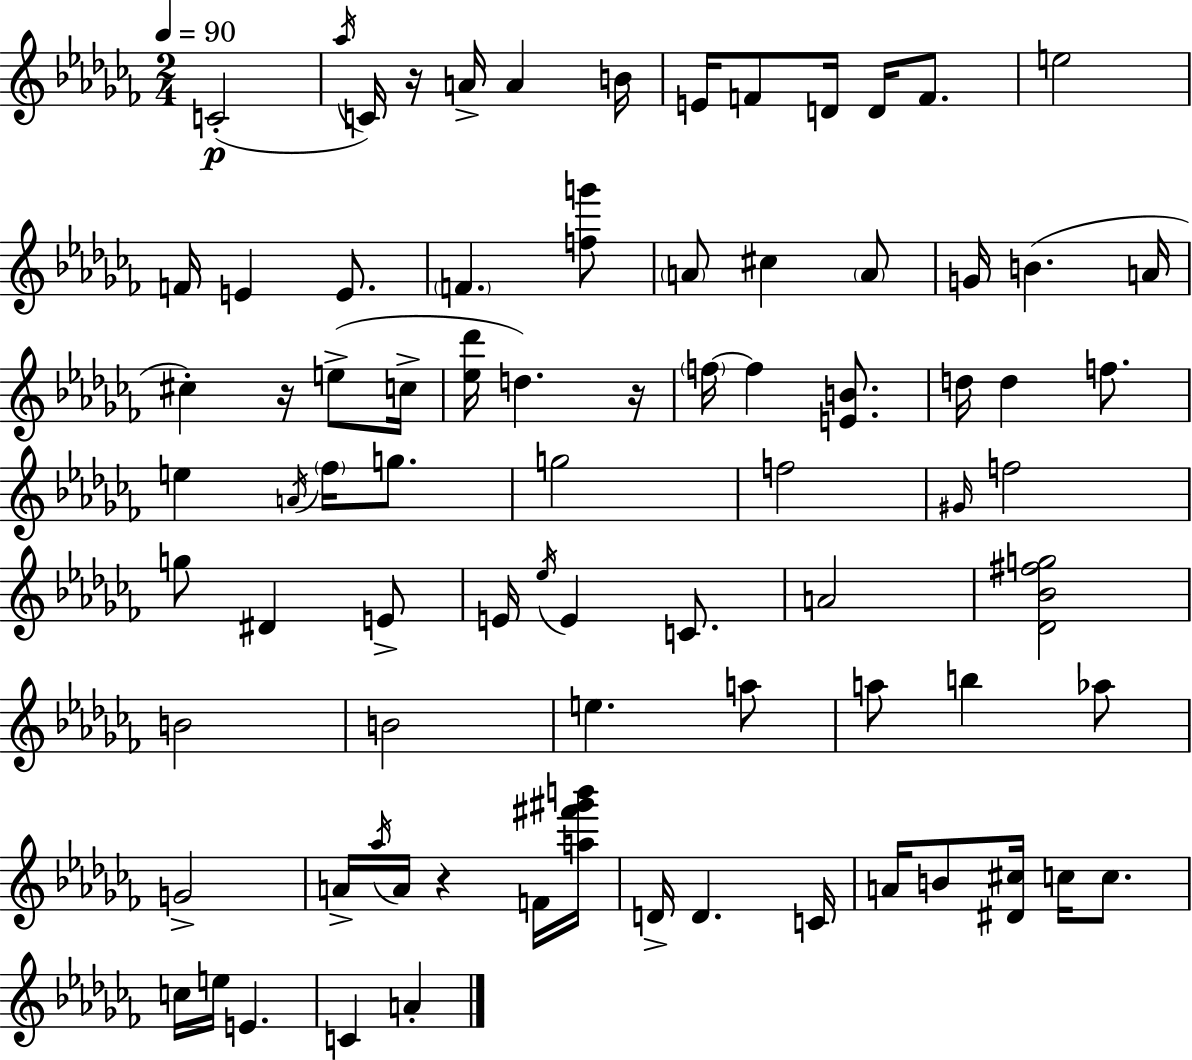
X:1
T:
M:2/4
L:1/8
Q:1/4=90
K:Abm
(!p!.=C4 | {/a/2} =C/2) z/2 !accent!=A/2 =A2 =B/2 | =E/2 =F =D/2 =D/2 =F3/2 | =e4 |
=F/2 =E2 =E3/2 | =F3 [=f=g'] | =A ^c2 =A | =G/2 (=B3 =A/2 |
.^c2) z/2 (!accent!=e !accent!=c/2 | [ed']/2 =d3) z/2 | =f/2- =f2 [=E=B]3/2 | =d/2 =d2 =f3/2 |
=e2 {/=A/2} f/2 =g3/2 | =g4 | =f4 | {^G/2} =f4 |
=g ^D2 !accent!=E | =E/2 {/_e/2} =E2 =C3/2 | =A4 | [DB^f=g]4 |
=B4 | =B4 | =e3 =a | =a =b2 _a |
!accent!=G4 | !accent!=A/2 {/_a/2} =A/2 z2 =F/2 [=a^f'^g'=b']/2 | !accent!=D/2 =D3 =C/2 | =A/2 =B [^D^c]/2 =c/2 =c3/2 |
=c/2 =e/2 =E3 | =C2 .=A2 |]